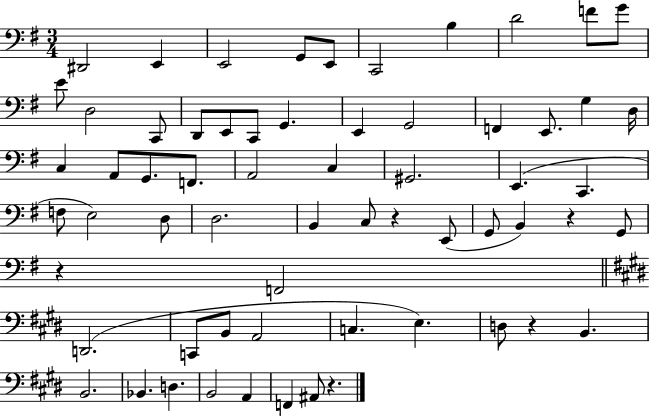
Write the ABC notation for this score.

X:1
T:
M:3/4
L:1/8
K:G clef=bass
^D,,4 E,,2 | E,,4 G,, E,, | C,,4 B,2 | D4 =F G |
E D,4 C,, | D,, E,, C,, G,,3 | E,,2 G,,4 | =F,,2 E,,3/2 G,2 D,/2 |
C,2 A,, G,,3/2 =F,,3/2 | A,,4 C,2 | ^G,,6 | (E,,3 C,,3 |
=F, E,4) D, | D,6 | B,,2 C, z2 (E,, | G,, B,,2) z2 G,, |
z2 =F,,4 ||
K:E clef=bass
(=D,,6 | =C,, B,, A,,4 | =C,3 E,3) | =D, z2 B,,3 |
B,,6 | _B,,3 =D,3 | B,,4 A,,2 | =F,,2 ^A,, z3 |]